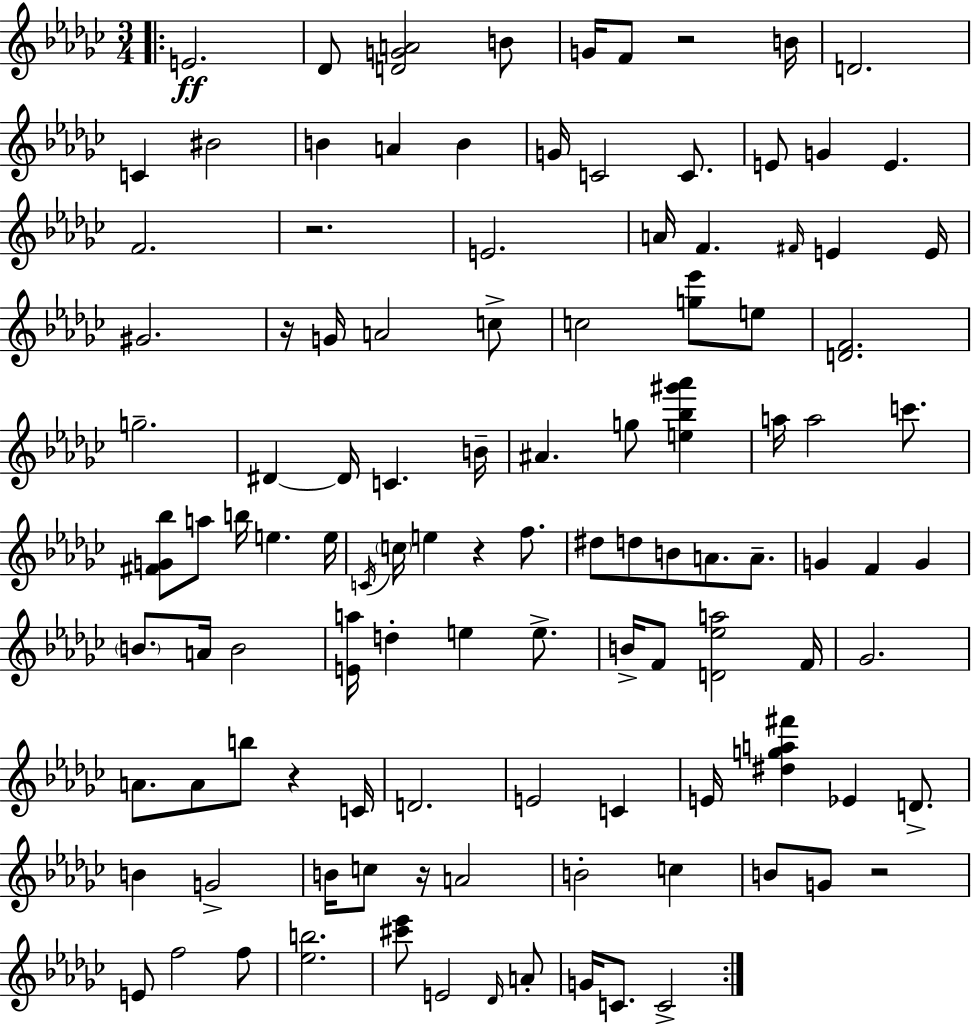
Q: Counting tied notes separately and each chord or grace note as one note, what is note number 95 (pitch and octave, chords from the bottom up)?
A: E4